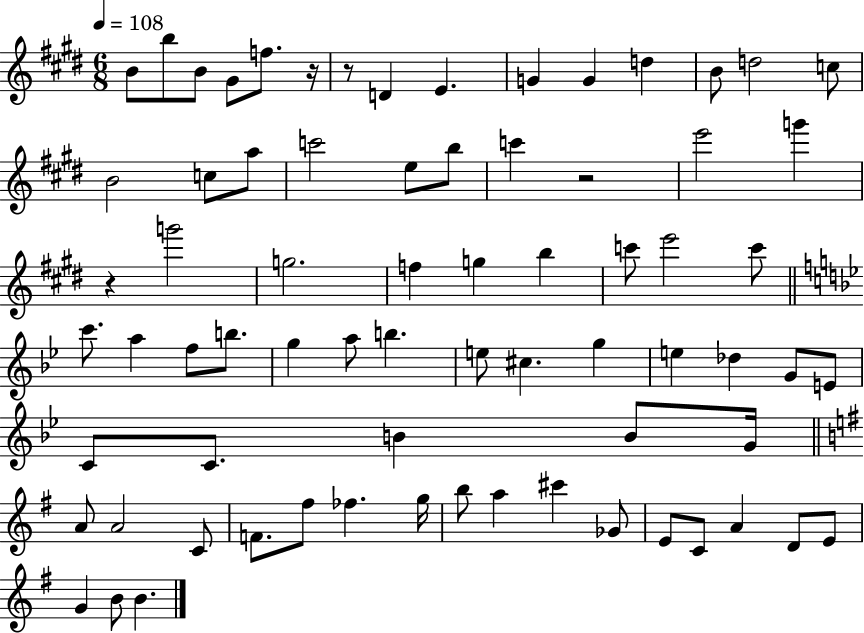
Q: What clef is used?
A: treble